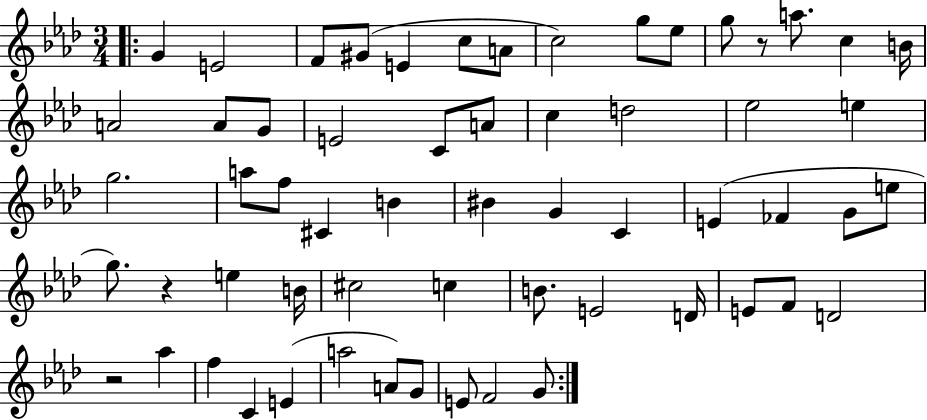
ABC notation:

X:1
T:
M:3/4
L:1/8
K:Ab
|: G2 =E4 | F (^G =E2 c =A | c4) g e | g z =a3/2 c2 =B/2 |
=A4 =A G | =E4 C =A | c2 =d4 | e4 =e2 |
g6 | =a f ^C2 =B2 | ^B2 G2 C2 | (=E2 _F2 G =e |
g3/2) z2 =e2 =B/2 | ^c4 =c2 | =B3/2 =E4 =D/2 | =E F =D4 |
z4 a2 | f2 C2 (=E2 | =a4 =A) G | =E F4 G :|